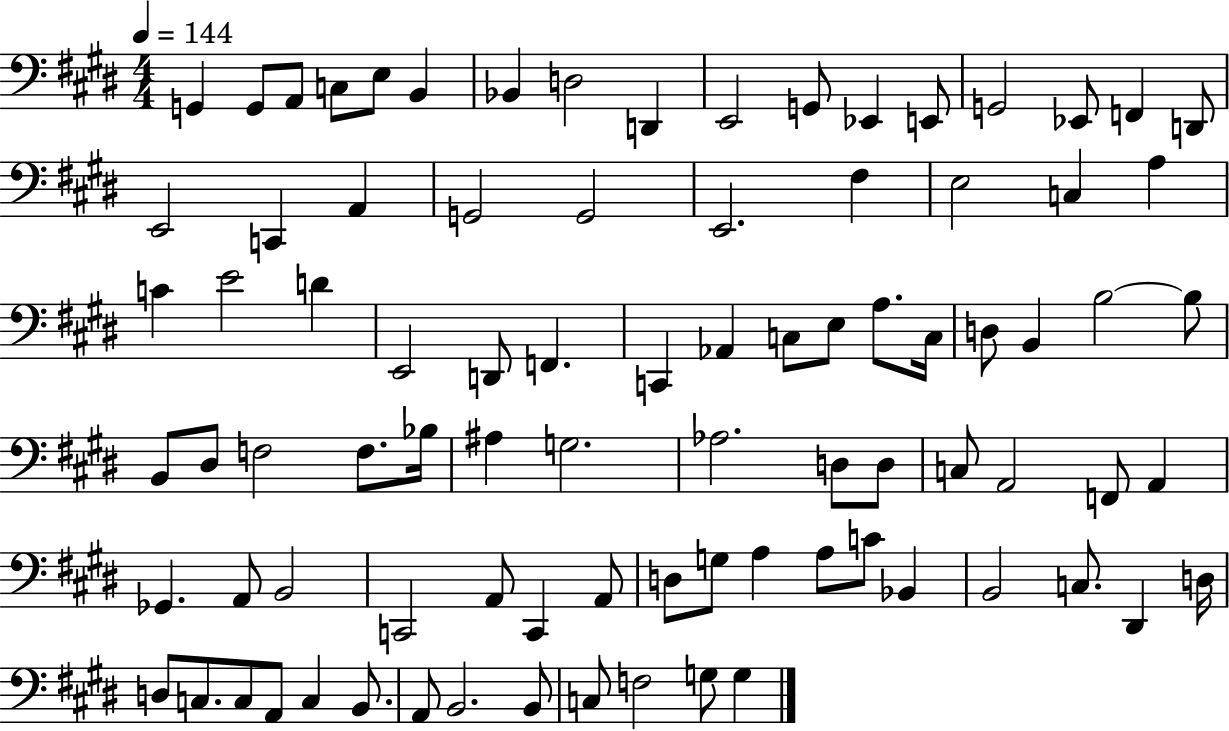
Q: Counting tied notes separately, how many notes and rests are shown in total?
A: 87